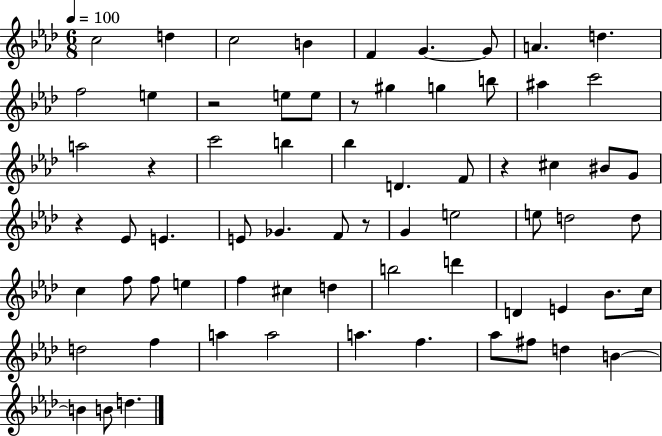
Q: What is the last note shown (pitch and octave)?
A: D5